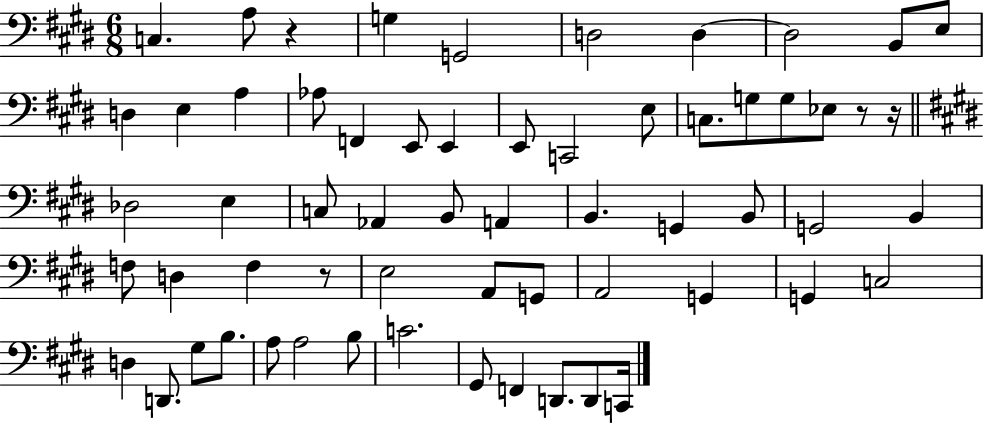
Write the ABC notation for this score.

X:1
T:
M:6/8
L:1/8
K:E clef=bass
=C,3 A, z2 | =G,2 =G,,4 | =D,4 =D,2- | =D,4 B,, E, |
=D,2 E,2 A,2 | _A, =F,,2 E,, E,,2 | E,, =C,,4 E, | =C,3/2 =G, =G, _E, z z/2 ||
K:E clef=bass
_D,4 E,2 | =C, _A,,2 B,, =A,,2 | B,,3 =G,,2 B,, | =G,,4 B,,2 |
=F, =D,2 =F,2 z | E,4 A,, =G,, | A,,4 =G,,2 | =G,,2 =C,4 |
=D,2 =D,,3/2 G, B,3/2 | A, A,4 B, | =C6 | G,, =F,,2 =D,,3/2 =D,, =C,,/2 |]